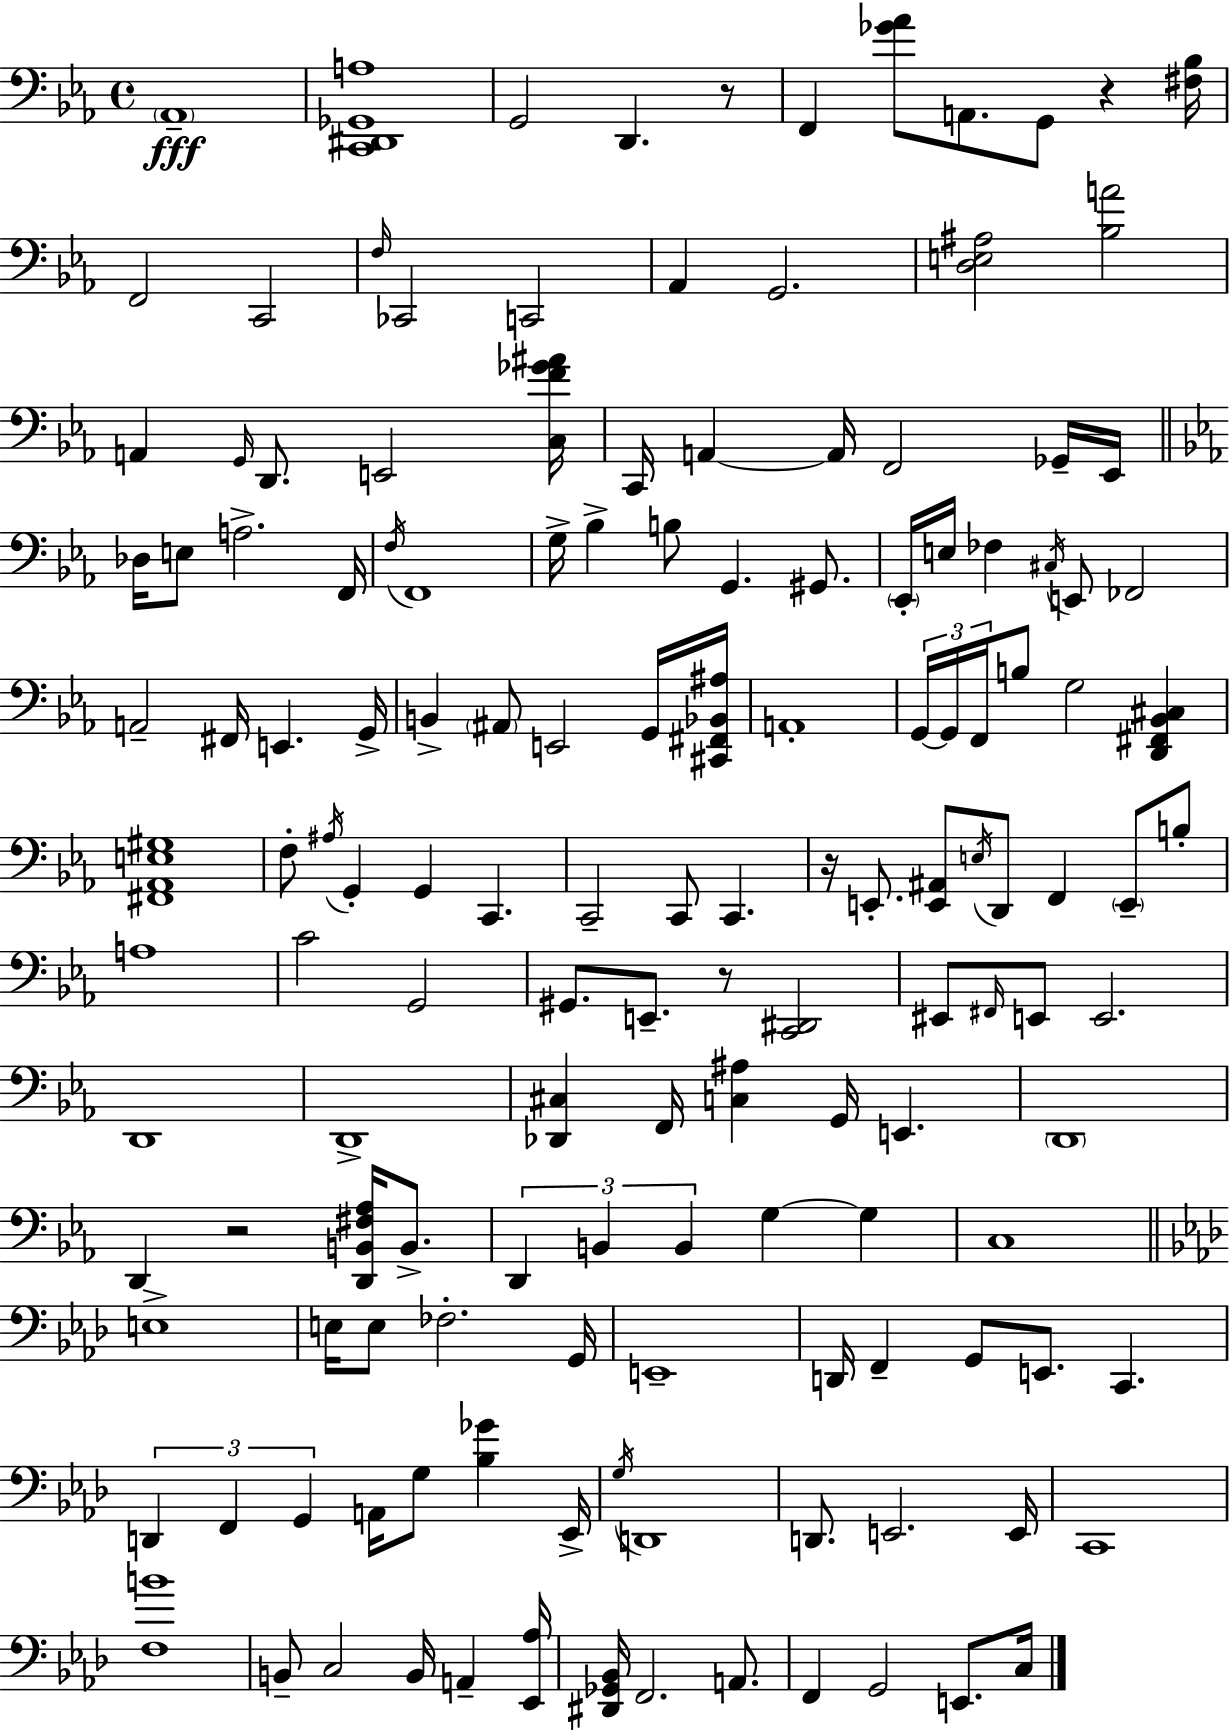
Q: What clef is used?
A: bass